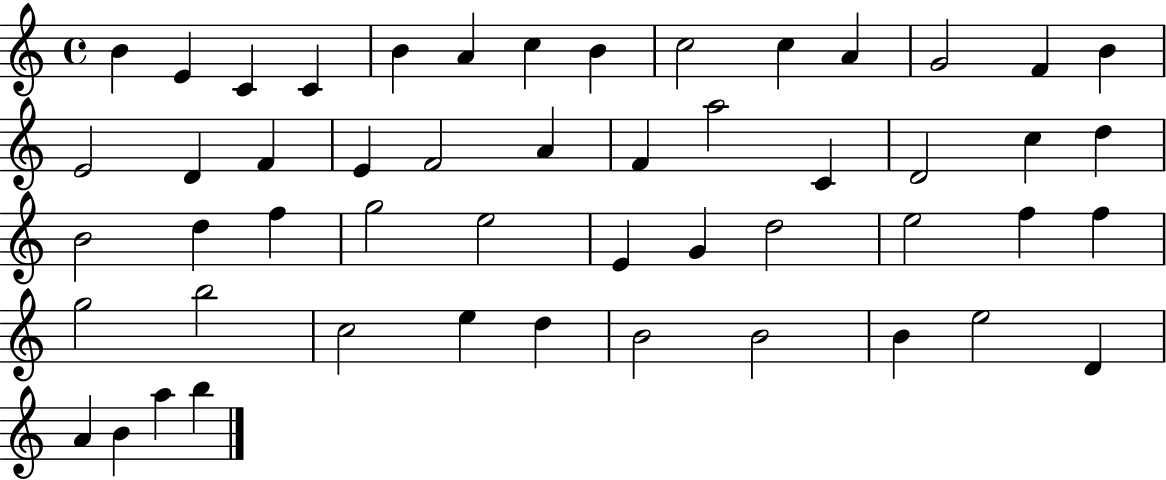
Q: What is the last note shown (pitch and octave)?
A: B5